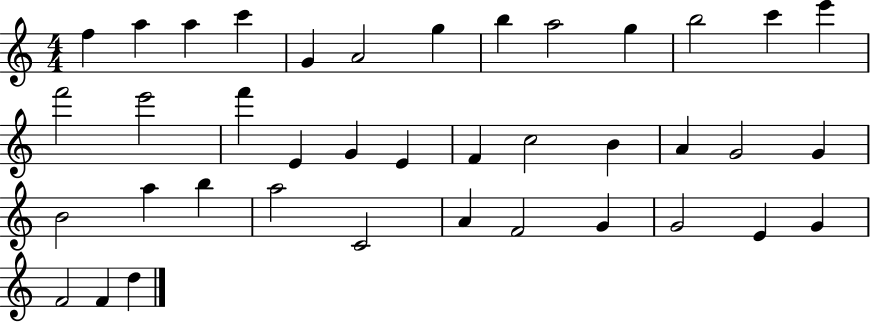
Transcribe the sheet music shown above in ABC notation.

X:1
T:
M:4/4
L:1/8
K:C
f2 a2 a2 c'2 | G2 A4 g2 | b2 a4 g2 | b4 c'2 e'2 |
f'4 e'4 | f'2 E2 G2 E2 | F2 c4 B2 | A2 G4 G2 |
B4 a2 b2 | a4 C4 | A2 F4 G2 | G4 E2 G2 |
F4 F2 d2 |]